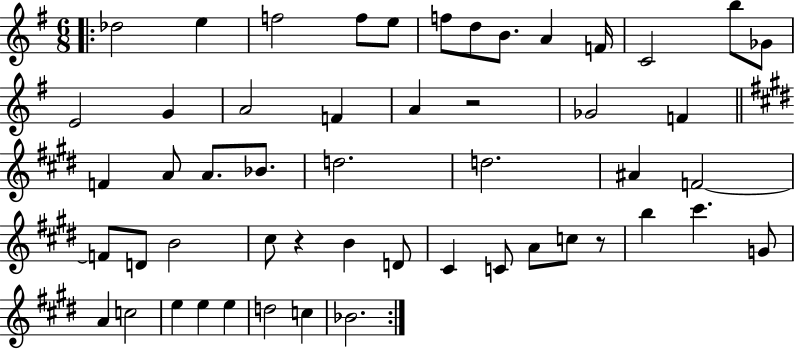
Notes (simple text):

Db5/h E5/q F5/h F5/e E5/e F5/e D5/e B4/e. A4/q F4/s C4/h B5/e Gb4/e E4/h G4/q A4/h F4/q A4/q R/h Gb4/h F4/q F4/q A4/e A4/e. Bb4/e. D5/h. D5/h. A#4/q F4/h F4/e D4/e B4/h C#5/e R/q B4/q D4/e C#4/q C4/e A4/e C5/e R/e B5/q C#6/q. G4/e A4/q C5/h E5/q E5/q E5/q D5/h C5/q Bb4/h.